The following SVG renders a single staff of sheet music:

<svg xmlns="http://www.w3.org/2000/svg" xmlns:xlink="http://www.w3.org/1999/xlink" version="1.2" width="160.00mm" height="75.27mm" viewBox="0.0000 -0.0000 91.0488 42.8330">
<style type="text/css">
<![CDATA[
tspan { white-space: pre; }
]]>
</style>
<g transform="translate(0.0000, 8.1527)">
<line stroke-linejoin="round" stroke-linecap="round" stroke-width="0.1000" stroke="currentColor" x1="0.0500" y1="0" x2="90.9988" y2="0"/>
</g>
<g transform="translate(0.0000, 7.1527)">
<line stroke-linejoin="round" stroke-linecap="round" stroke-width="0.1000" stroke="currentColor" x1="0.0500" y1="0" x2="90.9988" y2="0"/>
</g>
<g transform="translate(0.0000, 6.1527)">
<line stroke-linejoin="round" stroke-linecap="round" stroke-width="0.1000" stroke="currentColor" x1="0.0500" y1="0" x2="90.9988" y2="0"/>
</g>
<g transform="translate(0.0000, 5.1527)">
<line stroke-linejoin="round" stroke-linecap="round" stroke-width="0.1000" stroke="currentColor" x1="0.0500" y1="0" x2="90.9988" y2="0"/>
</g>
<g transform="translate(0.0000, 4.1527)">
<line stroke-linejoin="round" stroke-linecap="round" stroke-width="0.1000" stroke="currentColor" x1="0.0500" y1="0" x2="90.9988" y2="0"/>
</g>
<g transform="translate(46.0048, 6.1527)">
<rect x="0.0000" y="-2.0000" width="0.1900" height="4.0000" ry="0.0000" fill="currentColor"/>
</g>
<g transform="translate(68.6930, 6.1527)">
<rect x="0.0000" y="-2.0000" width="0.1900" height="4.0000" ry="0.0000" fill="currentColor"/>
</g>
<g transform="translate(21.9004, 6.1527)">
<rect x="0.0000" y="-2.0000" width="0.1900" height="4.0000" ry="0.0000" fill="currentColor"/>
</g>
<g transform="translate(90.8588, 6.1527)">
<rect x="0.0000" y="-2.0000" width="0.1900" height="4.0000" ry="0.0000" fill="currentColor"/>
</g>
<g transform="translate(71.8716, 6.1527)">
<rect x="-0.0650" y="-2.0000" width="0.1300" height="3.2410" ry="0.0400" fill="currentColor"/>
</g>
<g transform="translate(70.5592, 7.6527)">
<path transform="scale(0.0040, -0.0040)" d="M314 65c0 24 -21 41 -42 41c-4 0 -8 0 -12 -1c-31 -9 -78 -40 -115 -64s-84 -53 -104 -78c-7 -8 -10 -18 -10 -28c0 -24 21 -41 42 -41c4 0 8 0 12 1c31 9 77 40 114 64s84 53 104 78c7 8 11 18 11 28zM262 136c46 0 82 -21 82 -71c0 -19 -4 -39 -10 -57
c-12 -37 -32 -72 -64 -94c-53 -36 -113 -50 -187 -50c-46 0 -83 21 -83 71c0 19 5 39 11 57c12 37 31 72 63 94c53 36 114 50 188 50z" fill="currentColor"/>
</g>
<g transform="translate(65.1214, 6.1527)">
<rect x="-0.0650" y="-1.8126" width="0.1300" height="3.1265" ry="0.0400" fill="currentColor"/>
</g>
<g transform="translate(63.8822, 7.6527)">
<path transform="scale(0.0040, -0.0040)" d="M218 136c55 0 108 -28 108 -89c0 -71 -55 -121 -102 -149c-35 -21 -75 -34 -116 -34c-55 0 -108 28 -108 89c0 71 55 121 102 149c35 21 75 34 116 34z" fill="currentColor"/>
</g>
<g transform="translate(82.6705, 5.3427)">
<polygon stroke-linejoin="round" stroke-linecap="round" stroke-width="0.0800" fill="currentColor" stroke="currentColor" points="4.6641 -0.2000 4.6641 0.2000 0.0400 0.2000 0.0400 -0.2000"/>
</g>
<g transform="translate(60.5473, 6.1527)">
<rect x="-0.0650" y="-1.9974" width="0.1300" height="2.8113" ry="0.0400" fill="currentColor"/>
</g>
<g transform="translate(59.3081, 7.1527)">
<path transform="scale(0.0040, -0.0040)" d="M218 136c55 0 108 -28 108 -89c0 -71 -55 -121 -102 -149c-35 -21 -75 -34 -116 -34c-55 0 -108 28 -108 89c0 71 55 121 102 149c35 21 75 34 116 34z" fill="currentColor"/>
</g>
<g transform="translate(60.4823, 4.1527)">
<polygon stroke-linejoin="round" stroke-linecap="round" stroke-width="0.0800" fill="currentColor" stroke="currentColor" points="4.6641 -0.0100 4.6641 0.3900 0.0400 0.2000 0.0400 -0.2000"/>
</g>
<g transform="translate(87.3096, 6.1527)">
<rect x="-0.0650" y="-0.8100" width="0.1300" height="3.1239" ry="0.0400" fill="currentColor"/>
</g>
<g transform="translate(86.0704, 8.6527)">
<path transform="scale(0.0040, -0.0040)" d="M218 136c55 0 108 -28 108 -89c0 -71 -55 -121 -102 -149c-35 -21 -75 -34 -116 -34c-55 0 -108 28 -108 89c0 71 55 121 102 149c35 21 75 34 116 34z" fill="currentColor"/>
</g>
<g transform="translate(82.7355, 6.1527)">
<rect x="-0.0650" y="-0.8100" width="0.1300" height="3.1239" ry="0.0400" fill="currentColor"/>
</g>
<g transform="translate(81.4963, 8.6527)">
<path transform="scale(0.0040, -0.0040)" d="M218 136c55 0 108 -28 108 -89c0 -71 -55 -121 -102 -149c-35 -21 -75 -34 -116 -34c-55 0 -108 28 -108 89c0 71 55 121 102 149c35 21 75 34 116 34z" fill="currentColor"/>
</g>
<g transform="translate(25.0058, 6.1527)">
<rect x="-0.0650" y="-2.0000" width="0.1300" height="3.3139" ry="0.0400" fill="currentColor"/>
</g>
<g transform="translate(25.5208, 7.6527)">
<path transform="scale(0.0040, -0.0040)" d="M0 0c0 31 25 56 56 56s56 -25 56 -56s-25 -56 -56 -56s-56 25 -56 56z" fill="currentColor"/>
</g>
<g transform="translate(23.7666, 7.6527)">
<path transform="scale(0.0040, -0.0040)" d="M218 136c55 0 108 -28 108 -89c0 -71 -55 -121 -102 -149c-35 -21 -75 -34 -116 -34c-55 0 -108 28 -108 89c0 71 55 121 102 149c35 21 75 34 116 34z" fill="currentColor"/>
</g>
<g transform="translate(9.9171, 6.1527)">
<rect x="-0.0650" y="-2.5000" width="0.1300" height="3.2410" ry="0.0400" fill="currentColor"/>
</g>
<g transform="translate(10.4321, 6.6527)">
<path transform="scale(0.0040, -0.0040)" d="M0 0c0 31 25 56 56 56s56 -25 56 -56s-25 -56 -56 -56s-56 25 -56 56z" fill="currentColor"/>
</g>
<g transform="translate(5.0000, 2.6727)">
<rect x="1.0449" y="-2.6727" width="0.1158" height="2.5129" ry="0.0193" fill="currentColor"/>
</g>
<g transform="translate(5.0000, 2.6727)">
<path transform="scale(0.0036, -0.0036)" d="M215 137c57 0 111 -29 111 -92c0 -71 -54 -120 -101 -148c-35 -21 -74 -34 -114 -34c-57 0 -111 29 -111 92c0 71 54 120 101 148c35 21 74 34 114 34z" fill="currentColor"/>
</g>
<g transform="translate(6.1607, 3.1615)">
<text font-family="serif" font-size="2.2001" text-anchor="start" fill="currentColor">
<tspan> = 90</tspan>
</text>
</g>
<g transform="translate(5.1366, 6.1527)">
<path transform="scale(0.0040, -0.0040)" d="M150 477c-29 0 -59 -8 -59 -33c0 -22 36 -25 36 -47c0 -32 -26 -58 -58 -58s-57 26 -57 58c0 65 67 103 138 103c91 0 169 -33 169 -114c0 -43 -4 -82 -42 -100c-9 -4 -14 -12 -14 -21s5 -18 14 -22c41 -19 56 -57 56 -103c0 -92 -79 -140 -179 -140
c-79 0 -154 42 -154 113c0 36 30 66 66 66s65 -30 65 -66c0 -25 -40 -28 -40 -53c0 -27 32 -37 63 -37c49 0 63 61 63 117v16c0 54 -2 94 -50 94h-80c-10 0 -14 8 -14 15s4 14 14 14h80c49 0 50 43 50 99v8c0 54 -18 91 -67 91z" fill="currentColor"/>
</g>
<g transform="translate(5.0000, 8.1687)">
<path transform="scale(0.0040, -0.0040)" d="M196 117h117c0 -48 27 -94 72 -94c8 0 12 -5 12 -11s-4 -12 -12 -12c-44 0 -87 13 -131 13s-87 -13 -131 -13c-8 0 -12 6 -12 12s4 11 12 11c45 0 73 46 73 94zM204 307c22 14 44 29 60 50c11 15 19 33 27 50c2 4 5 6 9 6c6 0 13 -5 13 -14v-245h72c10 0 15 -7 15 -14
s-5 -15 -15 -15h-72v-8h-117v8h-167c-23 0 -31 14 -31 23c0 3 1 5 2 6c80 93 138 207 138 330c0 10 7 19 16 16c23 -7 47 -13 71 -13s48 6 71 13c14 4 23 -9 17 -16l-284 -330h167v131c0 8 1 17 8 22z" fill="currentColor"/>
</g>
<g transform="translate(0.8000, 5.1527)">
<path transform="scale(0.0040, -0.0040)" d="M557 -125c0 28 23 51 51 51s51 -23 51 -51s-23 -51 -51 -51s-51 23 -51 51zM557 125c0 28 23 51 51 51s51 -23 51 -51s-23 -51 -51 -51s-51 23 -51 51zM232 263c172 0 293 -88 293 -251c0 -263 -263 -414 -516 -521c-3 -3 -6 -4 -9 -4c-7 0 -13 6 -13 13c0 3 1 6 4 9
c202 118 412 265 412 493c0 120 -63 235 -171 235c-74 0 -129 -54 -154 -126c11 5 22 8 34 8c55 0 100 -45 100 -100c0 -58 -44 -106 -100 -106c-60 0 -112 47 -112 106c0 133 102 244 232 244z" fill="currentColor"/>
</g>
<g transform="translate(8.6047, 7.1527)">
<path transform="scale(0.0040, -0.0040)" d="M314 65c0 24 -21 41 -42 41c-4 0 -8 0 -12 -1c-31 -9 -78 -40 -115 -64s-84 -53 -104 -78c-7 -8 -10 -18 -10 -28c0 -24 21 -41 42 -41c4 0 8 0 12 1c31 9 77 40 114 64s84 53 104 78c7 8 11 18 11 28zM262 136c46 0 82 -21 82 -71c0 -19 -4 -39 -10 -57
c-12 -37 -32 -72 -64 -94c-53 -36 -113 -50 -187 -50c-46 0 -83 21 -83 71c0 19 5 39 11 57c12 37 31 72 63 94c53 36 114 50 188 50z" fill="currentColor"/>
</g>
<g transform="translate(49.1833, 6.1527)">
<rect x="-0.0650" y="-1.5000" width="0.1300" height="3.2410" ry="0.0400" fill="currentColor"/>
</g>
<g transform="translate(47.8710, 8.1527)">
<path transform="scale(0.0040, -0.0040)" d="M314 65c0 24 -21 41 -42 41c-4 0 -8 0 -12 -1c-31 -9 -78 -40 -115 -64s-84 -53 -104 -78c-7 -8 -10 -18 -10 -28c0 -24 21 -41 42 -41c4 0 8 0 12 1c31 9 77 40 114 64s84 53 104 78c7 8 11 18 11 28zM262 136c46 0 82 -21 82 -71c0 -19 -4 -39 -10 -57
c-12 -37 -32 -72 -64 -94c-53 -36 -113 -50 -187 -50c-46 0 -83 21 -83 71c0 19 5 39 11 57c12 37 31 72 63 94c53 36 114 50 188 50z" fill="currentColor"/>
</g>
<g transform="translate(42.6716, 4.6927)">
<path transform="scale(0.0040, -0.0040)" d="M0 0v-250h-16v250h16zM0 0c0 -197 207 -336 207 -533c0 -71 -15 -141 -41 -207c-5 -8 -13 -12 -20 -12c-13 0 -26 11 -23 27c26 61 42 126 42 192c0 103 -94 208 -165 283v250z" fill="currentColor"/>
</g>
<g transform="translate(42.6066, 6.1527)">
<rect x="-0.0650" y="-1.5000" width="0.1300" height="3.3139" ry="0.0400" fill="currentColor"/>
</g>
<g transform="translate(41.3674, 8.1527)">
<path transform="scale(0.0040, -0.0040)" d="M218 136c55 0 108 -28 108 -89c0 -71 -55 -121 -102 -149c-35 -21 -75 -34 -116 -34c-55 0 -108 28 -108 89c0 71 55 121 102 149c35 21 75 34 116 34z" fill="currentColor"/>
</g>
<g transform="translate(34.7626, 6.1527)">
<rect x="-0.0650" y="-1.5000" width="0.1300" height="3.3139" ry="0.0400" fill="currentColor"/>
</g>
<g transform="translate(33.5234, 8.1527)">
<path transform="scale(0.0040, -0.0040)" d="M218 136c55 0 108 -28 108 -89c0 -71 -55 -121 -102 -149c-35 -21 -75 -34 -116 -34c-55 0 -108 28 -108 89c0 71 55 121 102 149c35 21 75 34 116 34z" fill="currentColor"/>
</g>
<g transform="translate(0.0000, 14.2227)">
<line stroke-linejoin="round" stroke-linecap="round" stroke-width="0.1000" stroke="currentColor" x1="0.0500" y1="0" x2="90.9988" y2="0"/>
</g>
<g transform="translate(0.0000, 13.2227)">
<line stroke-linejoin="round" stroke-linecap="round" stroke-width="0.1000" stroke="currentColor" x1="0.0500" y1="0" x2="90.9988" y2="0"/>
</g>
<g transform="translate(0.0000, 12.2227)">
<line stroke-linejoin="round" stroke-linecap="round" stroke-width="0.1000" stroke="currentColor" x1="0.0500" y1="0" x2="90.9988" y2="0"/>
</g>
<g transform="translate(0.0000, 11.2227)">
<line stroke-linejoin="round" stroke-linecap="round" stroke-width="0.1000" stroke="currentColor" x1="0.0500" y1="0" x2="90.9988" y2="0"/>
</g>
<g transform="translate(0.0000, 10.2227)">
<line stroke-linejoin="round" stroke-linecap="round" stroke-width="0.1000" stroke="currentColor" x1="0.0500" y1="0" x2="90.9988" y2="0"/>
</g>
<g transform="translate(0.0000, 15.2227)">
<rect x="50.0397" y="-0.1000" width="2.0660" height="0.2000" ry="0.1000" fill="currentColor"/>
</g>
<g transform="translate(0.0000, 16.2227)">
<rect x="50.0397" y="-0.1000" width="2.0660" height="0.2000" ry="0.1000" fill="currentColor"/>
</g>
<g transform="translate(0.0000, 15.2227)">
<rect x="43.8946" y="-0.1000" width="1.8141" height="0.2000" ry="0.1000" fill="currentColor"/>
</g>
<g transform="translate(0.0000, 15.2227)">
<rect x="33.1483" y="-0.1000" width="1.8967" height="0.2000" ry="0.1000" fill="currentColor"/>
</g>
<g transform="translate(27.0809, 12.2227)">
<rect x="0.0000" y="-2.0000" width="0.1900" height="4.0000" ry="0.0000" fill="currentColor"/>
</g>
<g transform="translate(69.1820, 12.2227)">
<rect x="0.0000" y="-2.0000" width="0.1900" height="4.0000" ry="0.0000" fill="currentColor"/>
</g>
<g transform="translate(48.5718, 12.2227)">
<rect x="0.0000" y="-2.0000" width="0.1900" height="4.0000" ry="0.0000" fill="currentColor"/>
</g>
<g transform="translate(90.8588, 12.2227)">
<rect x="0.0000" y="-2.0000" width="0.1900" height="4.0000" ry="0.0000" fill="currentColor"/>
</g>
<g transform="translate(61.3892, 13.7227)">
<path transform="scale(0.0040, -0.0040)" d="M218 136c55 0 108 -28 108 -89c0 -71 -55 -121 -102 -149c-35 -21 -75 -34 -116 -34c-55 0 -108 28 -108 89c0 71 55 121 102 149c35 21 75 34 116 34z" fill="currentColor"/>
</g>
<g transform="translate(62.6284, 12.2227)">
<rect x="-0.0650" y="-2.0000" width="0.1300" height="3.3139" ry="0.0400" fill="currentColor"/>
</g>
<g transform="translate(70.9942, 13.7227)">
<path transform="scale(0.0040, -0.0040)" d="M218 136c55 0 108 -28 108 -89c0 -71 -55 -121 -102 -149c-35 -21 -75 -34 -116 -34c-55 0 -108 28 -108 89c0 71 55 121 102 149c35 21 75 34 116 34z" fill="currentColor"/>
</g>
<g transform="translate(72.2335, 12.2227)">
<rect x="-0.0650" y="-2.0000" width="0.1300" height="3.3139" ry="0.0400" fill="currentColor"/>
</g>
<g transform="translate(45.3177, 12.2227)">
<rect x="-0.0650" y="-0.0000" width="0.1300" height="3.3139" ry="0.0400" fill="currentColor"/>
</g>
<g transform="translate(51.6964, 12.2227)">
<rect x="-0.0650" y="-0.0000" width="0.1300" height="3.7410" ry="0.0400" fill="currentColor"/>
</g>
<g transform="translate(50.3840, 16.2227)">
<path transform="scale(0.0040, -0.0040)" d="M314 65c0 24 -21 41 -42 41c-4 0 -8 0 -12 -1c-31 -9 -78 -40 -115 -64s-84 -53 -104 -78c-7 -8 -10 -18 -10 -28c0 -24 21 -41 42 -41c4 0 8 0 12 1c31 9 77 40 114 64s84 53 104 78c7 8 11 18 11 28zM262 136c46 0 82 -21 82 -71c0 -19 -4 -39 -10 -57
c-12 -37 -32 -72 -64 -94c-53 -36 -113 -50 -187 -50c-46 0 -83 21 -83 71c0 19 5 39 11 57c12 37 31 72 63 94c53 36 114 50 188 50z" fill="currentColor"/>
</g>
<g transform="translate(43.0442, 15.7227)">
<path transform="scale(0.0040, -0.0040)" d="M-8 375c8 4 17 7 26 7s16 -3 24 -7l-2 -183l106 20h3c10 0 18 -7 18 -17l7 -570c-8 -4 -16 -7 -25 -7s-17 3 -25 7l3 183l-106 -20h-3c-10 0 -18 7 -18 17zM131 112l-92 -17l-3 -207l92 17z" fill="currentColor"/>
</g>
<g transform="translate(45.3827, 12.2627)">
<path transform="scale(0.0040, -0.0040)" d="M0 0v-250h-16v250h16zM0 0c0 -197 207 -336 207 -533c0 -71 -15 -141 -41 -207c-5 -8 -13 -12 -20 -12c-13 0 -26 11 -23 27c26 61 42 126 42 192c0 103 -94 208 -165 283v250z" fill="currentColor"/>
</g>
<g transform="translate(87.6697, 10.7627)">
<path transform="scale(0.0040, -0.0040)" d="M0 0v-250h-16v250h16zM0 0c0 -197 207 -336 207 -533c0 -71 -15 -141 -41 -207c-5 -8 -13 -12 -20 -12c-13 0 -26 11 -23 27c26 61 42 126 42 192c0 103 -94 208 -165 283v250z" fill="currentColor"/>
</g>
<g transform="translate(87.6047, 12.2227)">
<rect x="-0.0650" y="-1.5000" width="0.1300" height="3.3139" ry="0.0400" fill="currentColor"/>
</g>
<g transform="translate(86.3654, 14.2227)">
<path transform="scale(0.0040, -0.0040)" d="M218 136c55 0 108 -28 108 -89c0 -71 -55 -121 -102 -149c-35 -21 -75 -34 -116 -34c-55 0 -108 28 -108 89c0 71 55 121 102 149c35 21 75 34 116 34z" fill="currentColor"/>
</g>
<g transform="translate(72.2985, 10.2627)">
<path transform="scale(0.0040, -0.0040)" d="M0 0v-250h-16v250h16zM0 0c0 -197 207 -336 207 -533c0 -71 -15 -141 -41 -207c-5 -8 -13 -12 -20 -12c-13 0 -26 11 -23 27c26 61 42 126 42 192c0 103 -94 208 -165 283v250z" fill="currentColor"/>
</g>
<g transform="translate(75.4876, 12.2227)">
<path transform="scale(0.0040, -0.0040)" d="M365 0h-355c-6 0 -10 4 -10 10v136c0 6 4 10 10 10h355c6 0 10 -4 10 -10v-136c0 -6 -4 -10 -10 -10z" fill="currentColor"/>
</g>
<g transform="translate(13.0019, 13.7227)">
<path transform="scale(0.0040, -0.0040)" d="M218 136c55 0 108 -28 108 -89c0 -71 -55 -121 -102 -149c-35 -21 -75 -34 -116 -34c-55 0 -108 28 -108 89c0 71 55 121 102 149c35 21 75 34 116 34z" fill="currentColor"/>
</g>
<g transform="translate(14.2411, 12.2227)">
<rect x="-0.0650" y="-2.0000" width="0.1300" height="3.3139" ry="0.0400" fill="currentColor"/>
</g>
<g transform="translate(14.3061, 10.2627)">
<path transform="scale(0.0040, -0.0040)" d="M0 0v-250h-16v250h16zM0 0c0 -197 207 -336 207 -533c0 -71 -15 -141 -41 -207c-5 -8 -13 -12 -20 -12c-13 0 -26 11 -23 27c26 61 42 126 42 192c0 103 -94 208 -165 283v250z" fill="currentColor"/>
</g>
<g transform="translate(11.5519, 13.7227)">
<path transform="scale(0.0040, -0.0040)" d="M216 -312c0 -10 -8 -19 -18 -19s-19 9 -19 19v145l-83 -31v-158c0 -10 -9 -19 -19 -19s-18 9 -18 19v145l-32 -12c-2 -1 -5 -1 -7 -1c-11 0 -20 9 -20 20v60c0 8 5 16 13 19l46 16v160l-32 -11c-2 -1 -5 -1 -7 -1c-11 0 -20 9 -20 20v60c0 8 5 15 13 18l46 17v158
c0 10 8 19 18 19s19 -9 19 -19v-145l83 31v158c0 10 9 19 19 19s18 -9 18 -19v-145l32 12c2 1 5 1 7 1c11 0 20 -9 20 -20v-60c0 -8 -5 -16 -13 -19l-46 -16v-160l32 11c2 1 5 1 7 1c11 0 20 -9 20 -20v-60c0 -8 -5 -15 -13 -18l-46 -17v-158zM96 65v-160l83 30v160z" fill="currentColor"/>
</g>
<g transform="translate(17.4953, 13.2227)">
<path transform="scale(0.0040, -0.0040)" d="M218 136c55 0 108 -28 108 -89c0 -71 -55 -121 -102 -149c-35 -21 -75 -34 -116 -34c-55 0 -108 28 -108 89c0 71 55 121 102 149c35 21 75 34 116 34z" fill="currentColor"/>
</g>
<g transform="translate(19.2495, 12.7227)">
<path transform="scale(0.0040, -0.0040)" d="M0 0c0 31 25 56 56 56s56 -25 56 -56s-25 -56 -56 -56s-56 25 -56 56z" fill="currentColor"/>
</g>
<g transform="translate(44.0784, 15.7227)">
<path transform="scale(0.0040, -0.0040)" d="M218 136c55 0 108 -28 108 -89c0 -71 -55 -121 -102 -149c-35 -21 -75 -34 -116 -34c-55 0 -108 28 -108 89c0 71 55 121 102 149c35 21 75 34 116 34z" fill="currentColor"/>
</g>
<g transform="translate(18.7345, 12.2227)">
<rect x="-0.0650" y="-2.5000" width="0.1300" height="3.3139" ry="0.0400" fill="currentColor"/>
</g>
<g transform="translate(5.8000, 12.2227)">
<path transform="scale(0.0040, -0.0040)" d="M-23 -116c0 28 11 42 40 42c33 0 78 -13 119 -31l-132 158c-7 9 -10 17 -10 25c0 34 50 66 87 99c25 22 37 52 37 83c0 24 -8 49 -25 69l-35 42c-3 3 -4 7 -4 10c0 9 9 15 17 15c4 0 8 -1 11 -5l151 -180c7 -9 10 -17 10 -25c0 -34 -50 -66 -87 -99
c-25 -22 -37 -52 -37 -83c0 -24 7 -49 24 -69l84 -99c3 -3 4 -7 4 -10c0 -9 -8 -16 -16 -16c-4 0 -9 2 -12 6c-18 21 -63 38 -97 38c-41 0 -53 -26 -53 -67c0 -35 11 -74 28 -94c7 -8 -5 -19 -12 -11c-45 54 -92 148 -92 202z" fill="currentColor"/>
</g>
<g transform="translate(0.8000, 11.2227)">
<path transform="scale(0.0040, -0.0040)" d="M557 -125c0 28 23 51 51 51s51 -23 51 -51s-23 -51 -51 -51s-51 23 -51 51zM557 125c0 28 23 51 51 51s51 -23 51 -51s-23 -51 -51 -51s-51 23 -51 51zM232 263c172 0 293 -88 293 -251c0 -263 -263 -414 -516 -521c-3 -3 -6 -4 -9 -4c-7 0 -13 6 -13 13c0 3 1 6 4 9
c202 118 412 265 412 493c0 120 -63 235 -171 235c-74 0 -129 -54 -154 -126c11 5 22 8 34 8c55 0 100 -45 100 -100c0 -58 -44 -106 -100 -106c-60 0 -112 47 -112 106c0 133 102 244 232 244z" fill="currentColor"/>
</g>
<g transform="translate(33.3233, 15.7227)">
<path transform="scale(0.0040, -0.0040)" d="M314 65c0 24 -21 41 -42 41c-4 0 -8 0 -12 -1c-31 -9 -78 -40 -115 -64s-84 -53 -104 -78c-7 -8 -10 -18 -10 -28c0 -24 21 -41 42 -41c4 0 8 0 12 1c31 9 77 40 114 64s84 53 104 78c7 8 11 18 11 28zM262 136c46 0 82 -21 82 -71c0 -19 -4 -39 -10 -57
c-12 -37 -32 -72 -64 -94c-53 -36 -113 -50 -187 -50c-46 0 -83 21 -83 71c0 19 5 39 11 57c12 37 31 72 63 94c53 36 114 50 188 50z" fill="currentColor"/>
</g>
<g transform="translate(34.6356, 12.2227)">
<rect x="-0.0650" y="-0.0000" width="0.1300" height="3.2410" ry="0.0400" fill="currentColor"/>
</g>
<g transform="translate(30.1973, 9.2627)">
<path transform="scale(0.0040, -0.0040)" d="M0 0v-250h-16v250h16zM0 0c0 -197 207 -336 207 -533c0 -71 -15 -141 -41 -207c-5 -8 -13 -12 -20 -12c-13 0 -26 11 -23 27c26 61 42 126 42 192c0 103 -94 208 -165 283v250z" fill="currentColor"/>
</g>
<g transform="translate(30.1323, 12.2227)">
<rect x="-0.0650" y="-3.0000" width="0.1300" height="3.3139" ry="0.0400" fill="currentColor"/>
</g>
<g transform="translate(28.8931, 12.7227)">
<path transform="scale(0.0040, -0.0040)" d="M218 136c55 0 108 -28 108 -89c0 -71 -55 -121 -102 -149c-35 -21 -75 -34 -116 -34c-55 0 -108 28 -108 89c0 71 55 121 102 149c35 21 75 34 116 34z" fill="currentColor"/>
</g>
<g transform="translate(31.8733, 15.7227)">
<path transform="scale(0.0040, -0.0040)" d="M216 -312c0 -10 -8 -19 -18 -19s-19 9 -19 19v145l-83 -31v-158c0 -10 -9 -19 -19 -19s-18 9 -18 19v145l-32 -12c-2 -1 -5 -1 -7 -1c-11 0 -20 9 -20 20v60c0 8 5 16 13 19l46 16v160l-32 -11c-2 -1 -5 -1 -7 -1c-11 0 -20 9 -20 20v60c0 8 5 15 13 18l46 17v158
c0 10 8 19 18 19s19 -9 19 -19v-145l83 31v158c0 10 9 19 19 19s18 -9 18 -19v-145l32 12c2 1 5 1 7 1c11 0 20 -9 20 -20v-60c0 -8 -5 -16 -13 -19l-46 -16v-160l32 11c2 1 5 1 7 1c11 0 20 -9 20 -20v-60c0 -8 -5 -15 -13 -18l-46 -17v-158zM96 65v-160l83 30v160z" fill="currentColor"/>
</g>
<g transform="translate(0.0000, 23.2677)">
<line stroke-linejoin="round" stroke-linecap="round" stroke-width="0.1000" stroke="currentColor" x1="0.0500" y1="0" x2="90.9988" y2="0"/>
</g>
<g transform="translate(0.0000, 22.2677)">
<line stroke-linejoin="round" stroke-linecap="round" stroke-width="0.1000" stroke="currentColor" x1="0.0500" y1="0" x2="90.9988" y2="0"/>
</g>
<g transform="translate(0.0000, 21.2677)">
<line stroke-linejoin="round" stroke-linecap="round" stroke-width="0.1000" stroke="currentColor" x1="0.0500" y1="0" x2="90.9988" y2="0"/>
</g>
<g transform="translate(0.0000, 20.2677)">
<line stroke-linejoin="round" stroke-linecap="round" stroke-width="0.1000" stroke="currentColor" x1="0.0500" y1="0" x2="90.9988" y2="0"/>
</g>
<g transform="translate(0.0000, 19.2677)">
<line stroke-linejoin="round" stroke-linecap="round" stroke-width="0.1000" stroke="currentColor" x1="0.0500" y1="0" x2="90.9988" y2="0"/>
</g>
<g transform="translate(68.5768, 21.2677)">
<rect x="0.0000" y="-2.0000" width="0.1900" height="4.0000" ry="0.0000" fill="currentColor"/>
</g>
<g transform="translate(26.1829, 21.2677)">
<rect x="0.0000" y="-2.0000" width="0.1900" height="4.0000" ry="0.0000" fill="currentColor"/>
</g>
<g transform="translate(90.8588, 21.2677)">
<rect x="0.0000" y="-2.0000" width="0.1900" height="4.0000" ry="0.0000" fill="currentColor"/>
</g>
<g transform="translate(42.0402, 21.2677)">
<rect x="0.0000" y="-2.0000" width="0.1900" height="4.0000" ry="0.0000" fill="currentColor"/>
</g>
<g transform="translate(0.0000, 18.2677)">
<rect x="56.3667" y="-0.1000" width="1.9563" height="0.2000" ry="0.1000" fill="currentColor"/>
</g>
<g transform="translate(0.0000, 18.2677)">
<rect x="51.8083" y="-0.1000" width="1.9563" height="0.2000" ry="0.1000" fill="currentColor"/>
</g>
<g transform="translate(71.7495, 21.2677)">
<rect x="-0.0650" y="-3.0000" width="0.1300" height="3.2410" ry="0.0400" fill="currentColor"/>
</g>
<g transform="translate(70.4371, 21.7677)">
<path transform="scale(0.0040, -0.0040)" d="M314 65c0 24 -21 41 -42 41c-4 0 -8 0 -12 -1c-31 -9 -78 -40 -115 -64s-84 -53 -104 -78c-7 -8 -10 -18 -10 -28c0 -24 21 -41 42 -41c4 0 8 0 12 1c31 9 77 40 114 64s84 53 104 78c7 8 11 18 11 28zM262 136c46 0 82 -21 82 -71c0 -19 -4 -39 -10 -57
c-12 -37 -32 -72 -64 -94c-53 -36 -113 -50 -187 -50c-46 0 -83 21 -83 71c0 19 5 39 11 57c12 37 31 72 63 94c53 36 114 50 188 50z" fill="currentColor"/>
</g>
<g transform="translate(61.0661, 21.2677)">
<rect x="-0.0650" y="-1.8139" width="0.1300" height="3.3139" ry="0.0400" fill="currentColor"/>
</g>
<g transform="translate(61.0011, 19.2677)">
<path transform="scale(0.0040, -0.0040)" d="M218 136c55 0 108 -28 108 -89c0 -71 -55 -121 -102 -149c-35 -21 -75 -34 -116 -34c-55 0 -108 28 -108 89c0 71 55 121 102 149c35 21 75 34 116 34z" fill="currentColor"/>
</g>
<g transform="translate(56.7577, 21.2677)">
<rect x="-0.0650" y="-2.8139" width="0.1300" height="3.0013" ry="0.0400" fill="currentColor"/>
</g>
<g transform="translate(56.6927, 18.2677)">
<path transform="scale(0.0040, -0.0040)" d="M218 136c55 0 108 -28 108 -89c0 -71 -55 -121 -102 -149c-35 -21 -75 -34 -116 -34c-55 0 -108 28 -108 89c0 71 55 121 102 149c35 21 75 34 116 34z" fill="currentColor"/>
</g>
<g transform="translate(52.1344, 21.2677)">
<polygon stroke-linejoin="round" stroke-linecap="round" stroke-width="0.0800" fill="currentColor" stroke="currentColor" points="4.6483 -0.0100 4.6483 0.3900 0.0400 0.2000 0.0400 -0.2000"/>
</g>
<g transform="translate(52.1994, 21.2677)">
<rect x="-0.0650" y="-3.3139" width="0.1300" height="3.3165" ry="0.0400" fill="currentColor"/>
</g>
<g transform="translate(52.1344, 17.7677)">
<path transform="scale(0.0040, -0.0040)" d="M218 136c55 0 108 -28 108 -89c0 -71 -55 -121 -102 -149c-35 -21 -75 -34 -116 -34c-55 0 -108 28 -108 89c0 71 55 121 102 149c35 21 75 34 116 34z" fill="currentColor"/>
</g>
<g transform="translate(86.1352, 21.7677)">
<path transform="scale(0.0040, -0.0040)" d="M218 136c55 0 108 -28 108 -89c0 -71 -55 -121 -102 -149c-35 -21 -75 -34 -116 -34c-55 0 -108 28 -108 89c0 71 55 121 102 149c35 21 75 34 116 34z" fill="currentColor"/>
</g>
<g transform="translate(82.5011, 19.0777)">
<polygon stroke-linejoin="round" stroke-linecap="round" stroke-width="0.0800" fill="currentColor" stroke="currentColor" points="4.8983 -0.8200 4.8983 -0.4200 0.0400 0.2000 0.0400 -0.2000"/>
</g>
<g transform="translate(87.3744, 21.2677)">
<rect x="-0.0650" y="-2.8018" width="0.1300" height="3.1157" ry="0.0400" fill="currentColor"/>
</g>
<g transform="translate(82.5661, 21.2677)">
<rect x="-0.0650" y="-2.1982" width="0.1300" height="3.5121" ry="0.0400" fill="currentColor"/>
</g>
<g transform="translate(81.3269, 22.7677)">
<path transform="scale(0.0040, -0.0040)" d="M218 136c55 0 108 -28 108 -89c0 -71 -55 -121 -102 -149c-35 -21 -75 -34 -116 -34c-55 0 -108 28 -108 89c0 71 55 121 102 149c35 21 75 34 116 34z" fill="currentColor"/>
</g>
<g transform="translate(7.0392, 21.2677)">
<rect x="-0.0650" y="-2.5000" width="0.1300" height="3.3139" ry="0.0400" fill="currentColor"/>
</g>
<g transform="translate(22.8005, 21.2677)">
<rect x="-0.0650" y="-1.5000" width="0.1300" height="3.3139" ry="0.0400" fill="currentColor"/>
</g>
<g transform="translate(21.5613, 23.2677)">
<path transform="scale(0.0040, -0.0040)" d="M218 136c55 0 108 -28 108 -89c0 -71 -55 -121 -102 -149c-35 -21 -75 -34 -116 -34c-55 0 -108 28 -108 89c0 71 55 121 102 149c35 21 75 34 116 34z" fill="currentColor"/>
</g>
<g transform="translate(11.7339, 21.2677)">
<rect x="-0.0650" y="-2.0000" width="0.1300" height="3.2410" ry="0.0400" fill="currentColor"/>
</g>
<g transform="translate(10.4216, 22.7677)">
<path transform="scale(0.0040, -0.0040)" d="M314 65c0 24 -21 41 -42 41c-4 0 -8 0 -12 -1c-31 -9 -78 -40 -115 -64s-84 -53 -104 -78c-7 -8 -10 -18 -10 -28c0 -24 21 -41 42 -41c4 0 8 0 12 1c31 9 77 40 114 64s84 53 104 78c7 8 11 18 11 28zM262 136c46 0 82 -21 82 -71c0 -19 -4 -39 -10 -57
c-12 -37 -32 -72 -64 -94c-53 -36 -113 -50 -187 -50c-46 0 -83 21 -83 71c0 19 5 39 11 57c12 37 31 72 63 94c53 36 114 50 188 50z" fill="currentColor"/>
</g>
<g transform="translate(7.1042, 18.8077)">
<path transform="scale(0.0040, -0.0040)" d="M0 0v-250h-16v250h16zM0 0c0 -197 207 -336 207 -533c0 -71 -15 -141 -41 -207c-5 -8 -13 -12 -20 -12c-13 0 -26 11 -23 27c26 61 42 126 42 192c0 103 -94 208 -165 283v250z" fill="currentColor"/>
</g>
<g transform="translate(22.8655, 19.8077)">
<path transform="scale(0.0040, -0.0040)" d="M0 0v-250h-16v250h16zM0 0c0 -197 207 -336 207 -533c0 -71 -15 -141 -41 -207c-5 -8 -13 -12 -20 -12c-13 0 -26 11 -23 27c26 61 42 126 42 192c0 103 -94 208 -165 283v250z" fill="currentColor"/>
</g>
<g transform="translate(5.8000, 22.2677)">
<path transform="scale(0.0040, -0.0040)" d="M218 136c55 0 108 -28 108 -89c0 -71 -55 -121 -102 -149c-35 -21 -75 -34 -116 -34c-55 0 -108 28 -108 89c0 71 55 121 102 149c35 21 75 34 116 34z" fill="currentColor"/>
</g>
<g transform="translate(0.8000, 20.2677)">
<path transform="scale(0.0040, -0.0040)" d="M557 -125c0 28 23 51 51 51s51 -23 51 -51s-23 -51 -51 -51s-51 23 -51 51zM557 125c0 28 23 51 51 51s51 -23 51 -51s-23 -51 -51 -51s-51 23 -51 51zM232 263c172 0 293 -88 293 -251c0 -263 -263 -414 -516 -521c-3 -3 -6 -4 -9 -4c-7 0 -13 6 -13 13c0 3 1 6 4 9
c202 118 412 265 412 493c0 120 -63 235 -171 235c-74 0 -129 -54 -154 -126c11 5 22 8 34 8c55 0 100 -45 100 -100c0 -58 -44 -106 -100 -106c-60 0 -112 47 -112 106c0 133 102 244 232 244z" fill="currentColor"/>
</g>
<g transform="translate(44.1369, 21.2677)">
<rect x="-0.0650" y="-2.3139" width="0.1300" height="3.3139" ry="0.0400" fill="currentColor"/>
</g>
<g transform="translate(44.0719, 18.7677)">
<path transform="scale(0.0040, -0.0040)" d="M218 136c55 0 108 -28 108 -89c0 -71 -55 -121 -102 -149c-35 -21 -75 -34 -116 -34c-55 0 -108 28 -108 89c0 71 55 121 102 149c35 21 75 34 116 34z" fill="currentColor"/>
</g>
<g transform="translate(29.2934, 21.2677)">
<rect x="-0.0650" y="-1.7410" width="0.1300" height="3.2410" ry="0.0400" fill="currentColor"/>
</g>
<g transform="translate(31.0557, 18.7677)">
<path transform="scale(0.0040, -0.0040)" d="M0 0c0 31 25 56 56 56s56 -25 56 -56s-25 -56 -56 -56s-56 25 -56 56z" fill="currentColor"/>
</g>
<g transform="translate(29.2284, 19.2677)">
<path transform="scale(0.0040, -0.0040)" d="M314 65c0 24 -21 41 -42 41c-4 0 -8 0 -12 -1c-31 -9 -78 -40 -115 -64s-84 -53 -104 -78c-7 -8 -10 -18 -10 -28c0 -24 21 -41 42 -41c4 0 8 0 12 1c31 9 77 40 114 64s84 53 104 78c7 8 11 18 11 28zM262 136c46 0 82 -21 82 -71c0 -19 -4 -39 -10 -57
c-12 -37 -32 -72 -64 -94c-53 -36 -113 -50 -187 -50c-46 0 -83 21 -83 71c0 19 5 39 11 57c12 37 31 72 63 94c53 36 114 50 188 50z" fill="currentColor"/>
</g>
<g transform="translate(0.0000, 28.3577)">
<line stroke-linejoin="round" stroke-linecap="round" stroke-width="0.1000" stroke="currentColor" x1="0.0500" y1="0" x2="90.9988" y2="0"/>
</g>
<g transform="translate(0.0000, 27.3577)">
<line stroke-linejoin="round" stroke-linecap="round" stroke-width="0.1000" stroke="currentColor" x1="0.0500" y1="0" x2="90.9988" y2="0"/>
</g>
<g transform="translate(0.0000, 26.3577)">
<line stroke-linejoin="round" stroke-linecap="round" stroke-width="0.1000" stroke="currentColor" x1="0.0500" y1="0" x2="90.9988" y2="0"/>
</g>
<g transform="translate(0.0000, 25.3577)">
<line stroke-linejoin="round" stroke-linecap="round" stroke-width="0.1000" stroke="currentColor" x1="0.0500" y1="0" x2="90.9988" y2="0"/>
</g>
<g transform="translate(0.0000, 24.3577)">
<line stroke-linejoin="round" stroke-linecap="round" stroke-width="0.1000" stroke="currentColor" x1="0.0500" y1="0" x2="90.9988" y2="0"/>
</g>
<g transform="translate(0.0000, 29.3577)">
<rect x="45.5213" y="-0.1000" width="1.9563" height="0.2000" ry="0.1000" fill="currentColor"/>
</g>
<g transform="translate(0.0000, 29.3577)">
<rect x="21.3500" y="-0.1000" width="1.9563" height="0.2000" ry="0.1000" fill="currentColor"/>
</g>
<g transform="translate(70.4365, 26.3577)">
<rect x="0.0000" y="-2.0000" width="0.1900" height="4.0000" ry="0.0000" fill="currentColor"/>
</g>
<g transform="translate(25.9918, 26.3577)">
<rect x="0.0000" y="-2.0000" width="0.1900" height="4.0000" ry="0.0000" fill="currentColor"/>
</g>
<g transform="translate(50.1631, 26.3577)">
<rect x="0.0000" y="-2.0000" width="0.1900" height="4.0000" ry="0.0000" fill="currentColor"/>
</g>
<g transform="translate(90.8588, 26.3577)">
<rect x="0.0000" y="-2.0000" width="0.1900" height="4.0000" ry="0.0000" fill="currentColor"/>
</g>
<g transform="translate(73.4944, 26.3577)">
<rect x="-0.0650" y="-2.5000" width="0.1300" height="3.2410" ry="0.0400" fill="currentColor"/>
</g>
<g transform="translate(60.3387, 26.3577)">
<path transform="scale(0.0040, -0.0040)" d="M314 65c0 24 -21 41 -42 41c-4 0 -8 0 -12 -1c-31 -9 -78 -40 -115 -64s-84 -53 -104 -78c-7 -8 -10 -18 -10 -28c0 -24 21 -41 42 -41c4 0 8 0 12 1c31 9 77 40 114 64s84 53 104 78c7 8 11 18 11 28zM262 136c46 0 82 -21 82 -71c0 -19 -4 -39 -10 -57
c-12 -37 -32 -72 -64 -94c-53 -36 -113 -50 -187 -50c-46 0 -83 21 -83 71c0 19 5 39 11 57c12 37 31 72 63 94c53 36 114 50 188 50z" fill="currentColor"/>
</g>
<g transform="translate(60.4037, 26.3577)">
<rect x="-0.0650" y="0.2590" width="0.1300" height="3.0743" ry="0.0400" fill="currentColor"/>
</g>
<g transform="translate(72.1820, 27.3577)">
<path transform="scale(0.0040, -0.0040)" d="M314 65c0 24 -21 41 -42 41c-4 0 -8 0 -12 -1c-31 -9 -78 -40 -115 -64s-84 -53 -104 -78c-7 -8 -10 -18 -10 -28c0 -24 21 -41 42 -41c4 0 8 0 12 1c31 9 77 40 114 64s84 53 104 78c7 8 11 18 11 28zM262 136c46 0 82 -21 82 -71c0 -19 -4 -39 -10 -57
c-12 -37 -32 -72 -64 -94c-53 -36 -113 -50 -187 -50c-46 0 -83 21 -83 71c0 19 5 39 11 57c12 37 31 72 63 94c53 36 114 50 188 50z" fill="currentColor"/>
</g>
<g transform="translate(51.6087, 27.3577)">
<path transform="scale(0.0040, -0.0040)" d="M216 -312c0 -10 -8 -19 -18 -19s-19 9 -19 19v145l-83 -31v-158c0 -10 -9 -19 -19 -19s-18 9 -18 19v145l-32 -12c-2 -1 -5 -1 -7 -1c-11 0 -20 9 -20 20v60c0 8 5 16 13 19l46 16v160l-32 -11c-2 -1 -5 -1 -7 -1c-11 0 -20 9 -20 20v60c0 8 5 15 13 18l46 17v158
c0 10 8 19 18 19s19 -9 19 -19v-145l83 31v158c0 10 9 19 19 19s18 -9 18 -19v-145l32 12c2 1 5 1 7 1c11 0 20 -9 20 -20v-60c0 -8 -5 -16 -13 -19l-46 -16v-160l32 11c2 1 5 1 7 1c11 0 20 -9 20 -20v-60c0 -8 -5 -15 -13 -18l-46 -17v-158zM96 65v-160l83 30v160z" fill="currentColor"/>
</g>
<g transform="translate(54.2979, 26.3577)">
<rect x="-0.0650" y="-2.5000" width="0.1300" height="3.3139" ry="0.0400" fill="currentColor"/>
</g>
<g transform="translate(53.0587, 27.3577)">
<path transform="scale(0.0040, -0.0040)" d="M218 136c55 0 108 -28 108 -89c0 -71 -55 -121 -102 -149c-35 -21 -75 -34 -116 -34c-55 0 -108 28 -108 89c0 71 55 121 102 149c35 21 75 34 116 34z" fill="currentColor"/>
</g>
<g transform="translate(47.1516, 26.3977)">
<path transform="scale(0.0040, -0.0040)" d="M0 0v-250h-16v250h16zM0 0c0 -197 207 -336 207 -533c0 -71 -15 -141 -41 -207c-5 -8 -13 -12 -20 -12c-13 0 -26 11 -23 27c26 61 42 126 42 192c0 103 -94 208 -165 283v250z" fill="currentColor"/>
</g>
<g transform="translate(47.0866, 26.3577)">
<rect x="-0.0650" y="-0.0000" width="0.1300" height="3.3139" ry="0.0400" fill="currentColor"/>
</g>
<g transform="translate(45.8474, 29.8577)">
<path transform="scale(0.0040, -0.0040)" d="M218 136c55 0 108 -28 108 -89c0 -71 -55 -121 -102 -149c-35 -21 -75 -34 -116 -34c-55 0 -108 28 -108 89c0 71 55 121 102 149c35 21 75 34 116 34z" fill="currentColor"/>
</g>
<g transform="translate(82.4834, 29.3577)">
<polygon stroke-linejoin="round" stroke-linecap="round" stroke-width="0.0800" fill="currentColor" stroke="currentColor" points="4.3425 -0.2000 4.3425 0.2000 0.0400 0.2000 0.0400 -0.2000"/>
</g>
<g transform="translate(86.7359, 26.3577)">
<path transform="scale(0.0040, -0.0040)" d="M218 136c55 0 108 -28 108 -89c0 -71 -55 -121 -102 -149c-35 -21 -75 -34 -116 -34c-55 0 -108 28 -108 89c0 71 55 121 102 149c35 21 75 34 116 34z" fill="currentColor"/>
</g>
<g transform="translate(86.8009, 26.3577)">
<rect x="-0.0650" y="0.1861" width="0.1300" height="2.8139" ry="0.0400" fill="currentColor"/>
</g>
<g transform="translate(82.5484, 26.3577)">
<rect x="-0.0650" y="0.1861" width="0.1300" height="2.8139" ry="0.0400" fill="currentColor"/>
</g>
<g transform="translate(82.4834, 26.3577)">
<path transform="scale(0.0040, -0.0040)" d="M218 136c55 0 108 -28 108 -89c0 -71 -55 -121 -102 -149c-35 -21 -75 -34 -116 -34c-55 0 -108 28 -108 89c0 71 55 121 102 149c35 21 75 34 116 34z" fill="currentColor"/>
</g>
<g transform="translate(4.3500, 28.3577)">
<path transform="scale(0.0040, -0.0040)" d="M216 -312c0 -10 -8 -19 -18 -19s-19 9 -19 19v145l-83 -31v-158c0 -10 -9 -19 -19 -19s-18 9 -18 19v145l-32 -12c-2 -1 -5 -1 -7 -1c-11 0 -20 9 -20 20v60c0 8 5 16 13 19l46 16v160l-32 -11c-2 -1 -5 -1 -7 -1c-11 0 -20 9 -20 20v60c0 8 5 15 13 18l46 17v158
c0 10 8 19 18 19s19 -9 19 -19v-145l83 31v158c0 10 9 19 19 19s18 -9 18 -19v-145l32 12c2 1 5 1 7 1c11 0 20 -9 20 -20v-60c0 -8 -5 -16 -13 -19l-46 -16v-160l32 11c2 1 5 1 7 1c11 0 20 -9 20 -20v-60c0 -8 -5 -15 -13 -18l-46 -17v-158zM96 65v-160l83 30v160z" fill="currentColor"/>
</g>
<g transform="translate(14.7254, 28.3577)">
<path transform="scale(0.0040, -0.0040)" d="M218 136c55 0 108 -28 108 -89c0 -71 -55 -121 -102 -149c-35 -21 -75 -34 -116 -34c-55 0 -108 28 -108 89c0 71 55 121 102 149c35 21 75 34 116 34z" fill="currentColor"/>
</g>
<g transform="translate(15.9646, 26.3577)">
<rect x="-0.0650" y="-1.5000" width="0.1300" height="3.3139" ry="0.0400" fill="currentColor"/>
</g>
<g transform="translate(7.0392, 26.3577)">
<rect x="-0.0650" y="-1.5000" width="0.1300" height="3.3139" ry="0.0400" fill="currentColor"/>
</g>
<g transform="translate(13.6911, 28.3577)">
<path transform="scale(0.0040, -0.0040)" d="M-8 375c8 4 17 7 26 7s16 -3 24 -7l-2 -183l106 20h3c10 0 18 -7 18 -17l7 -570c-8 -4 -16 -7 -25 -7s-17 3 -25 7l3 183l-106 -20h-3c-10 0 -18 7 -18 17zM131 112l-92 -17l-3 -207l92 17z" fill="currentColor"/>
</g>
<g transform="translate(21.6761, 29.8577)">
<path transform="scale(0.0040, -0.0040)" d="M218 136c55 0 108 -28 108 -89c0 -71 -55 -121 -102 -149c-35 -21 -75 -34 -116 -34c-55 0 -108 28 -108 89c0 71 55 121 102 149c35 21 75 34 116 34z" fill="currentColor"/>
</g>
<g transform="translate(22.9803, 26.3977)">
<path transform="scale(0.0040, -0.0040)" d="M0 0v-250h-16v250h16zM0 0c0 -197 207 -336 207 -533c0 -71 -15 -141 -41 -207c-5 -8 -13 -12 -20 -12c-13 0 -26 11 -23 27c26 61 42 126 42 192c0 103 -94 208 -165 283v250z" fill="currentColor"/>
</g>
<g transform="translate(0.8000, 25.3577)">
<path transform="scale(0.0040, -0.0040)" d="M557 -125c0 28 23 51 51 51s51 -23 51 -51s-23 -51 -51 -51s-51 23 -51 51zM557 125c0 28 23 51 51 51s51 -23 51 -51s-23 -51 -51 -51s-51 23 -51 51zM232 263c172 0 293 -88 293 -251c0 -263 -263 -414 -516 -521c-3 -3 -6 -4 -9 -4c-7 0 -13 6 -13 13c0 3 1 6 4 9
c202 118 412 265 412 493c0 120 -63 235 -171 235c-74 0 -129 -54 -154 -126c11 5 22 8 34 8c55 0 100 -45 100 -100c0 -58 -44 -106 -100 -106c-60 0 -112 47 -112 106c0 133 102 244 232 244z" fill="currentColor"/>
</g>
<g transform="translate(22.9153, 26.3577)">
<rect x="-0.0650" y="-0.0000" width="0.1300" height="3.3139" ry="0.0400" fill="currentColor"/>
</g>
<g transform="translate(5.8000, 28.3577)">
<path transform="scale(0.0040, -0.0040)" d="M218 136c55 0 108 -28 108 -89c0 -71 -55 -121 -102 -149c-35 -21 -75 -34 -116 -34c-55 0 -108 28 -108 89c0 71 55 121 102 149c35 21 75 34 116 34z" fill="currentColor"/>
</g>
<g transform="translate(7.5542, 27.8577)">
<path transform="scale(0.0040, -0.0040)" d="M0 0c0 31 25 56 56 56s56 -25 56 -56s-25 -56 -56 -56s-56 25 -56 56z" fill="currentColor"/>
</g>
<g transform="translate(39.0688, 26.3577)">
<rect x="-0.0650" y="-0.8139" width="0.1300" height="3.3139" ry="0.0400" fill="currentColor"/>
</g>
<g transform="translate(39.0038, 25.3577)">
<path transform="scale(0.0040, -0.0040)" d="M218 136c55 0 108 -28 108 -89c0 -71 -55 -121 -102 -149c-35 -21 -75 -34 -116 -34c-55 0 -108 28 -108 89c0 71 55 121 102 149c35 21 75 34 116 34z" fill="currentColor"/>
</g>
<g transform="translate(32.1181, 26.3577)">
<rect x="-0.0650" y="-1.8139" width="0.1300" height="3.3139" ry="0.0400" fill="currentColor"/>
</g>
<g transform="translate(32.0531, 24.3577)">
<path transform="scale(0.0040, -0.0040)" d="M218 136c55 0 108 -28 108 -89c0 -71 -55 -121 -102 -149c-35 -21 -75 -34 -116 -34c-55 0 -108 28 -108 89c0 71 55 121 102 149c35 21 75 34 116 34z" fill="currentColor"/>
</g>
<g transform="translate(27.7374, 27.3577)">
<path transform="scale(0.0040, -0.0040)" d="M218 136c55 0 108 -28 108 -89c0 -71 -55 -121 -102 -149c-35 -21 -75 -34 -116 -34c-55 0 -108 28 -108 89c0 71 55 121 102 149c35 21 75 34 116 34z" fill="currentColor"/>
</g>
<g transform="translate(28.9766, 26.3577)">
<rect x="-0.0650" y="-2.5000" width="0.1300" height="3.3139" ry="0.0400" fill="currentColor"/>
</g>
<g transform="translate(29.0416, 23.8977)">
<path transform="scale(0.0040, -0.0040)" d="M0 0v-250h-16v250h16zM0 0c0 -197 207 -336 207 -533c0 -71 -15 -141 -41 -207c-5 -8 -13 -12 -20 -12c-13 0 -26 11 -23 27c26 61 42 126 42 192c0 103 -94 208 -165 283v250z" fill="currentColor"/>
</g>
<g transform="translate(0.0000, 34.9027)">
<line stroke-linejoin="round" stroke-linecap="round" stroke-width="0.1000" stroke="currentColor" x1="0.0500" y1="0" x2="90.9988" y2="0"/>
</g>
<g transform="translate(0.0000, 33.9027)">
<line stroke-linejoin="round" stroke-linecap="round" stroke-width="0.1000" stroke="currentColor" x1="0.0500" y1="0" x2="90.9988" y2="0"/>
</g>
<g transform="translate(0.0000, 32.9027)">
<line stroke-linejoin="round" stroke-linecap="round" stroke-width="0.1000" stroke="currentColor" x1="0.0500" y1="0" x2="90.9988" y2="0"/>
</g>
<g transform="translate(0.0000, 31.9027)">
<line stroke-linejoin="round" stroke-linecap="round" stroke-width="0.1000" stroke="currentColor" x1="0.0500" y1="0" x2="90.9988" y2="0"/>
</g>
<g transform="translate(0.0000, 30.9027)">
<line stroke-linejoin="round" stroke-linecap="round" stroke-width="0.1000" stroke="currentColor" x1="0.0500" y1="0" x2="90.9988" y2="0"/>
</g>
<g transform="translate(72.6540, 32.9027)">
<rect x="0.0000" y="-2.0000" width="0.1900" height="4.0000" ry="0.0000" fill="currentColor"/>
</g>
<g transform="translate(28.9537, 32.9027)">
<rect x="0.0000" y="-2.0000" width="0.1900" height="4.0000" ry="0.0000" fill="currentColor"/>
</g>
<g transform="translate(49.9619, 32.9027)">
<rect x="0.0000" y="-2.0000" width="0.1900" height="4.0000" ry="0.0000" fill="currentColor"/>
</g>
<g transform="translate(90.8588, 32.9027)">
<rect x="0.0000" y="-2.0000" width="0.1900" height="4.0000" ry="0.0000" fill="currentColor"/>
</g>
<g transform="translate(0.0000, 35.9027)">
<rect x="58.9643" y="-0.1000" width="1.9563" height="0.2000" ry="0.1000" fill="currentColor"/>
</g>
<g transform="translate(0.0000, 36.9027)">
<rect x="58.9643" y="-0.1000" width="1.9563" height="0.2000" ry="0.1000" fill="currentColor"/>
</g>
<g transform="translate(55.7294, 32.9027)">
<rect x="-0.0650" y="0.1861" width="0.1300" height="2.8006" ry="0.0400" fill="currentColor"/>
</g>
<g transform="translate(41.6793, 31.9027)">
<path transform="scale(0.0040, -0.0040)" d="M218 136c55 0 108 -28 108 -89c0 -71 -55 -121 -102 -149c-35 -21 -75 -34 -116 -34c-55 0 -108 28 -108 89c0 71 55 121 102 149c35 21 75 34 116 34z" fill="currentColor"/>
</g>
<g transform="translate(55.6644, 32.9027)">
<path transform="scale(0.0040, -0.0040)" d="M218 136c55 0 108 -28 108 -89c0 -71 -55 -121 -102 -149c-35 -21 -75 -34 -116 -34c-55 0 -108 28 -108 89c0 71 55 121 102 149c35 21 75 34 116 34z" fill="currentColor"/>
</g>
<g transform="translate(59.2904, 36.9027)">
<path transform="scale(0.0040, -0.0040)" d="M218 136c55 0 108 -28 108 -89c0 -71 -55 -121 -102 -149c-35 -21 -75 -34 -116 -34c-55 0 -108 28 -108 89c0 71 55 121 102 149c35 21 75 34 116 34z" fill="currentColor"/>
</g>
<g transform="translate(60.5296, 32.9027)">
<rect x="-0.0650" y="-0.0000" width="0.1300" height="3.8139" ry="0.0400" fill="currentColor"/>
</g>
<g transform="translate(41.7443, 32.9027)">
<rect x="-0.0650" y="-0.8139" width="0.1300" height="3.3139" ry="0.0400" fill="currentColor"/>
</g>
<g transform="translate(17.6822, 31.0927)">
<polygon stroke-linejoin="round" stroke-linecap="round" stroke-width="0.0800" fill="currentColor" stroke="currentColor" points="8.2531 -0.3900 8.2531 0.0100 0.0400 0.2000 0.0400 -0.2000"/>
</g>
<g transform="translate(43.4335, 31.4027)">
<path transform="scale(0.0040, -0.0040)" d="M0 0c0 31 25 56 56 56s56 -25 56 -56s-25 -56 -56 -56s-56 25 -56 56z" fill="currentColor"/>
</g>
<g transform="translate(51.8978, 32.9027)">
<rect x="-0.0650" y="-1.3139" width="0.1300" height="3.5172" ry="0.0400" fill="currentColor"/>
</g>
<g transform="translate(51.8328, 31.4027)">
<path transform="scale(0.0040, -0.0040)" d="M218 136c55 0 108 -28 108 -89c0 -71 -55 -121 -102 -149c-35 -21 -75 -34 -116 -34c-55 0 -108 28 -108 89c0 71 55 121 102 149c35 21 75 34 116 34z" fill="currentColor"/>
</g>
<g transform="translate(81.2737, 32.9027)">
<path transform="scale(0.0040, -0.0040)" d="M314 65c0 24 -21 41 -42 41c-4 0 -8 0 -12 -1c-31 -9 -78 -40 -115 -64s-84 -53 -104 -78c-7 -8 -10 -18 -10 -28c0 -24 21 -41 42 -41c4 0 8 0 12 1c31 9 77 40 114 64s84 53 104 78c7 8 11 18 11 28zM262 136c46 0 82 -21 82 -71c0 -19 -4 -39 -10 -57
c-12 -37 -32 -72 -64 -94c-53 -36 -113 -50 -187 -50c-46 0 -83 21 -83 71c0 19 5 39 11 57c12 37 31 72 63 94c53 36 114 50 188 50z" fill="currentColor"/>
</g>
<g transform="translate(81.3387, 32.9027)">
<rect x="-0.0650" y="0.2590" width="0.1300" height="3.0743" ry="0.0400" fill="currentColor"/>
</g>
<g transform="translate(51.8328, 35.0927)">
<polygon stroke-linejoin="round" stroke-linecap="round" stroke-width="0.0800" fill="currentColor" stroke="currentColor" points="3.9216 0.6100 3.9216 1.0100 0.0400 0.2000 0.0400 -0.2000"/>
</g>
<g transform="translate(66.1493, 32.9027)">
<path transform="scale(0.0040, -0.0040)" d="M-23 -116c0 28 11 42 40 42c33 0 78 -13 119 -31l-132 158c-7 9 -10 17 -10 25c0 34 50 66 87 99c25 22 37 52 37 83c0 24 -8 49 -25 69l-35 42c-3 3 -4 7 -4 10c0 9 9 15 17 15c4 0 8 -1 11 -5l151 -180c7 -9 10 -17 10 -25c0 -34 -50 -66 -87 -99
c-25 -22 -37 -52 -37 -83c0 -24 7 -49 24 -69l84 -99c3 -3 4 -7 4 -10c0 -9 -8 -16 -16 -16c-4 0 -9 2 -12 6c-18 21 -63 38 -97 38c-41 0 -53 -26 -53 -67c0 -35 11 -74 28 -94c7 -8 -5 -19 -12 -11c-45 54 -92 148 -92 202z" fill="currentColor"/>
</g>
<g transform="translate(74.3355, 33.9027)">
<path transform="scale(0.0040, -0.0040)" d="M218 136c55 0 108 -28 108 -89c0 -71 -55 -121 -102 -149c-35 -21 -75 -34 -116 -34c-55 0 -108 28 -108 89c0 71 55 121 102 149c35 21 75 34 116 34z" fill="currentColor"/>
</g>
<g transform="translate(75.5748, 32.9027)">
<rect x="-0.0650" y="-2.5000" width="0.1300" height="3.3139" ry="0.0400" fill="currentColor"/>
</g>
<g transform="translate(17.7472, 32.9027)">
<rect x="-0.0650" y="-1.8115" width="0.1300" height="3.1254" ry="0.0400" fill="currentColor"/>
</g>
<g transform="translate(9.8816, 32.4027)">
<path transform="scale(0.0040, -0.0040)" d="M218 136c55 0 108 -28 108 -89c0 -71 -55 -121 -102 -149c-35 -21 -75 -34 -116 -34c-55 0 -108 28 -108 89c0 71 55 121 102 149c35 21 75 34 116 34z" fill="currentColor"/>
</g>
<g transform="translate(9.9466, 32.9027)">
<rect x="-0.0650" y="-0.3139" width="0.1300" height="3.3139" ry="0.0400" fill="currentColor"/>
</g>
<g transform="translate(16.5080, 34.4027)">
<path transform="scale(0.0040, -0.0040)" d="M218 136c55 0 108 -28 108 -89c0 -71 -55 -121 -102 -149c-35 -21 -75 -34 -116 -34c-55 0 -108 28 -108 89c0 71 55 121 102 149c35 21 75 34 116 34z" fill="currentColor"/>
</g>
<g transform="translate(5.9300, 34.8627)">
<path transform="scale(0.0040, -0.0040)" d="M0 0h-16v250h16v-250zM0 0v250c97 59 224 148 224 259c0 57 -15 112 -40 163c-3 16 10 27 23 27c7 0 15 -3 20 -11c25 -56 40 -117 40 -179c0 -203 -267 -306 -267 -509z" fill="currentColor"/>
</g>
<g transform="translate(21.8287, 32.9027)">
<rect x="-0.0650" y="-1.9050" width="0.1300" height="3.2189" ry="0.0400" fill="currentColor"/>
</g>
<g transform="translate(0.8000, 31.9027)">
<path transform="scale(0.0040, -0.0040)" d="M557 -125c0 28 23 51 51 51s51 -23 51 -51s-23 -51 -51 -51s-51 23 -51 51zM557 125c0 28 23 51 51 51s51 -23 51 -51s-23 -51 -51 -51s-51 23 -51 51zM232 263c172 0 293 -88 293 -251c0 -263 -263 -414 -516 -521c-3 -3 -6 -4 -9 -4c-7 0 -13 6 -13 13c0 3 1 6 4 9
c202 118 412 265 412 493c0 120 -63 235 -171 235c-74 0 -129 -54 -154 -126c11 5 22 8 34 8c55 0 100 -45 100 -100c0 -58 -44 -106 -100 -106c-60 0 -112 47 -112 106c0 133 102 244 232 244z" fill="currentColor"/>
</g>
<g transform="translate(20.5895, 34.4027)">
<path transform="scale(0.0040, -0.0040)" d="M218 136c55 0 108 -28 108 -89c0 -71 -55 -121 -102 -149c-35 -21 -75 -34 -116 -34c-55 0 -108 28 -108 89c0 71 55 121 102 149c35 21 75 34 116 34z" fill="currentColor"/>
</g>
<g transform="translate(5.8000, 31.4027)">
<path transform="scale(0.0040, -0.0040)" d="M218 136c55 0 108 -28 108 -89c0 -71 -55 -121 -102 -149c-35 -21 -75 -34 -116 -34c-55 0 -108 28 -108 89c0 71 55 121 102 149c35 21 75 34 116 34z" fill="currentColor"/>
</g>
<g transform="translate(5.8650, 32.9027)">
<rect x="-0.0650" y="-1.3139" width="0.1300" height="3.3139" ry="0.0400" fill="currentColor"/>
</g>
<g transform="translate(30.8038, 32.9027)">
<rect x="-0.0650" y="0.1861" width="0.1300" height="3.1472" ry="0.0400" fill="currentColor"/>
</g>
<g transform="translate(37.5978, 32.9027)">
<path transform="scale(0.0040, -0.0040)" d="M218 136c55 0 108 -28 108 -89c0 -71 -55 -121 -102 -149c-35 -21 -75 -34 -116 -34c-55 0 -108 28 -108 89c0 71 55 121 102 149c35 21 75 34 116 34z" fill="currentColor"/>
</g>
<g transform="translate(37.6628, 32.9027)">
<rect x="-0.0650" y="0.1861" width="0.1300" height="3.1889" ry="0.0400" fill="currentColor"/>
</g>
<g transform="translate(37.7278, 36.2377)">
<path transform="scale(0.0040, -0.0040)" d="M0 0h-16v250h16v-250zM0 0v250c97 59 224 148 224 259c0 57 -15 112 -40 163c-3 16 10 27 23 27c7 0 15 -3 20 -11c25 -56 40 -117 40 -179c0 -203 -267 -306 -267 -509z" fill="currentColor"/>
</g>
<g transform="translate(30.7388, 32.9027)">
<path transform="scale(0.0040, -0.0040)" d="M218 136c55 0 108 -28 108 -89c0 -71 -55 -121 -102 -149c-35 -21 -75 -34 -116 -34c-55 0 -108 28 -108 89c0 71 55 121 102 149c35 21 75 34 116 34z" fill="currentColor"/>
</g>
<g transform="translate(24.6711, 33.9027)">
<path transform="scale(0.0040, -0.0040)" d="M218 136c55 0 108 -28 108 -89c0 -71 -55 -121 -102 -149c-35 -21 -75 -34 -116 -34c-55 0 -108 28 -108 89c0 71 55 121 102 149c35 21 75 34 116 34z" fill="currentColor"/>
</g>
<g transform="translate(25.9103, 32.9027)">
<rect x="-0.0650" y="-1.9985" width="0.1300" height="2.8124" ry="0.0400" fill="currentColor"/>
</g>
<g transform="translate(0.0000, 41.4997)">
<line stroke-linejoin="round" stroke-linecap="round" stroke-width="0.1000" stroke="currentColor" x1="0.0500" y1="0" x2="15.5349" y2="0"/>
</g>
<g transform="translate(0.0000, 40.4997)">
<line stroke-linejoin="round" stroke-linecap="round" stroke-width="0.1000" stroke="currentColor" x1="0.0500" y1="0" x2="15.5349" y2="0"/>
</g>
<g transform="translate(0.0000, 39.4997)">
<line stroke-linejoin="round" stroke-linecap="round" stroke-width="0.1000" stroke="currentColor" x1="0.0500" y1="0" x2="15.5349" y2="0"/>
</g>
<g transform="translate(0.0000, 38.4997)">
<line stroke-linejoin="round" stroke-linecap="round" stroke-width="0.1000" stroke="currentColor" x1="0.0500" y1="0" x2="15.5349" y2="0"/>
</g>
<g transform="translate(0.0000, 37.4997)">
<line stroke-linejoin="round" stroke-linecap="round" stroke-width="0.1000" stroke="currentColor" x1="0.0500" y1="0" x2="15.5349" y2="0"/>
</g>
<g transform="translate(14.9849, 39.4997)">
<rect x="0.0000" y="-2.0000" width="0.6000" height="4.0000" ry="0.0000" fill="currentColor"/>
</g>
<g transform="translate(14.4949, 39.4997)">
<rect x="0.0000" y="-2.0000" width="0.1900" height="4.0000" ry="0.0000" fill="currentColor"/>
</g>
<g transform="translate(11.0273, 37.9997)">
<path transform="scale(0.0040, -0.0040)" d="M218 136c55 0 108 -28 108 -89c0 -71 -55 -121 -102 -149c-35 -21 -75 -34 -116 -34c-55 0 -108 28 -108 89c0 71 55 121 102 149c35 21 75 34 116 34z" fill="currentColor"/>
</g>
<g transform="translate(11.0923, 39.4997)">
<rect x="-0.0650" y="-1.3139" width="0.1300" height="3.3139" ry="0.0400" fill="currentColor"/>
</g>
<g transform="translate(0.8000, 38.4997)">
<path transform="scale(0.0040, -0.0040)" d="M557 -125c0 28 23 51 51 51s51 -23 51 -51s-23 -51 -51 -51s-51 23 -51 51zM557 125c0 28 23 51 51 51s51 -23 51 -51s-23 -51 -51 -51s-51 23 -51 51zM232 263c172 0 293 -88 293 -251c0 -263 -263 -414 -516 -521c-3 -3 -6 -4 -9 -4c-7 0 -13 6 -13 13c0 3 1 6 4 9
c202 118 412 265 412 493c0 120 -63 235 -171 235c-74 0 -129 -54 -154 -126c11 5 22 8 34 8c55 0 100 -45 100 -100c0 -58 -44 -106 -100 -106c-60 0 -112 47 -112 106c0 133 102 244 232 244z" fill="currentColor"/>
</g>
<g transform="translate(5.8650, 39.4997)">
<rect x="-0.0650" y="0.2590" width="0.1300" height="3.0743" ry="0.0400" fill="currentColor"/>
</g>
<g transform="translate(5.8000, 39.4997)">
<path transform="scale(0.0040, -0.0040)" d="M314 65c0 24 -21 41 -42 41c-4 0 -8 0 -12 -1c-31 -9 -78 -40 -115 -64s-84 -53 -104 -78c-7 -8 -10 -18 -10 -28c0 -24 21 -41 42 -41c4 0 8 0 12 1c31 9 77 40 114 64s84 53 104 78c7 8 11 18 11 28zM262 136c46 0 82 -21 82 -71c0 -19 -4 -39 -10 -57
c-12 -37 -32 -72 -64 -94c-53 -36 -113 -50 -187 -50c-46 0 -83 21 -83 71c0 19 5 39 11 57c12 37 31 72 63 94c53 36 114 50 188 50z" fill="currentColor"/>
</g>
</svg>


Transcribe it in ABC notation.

X:1
T:
M:3/4
L:1/8
Q:1/4=90
K:C clef=bass
B,,6 | A,,3 G,,2 G,, | G,,4 B,, A,, | A,,4 F,, F,, |
z2 ^A,, B,,3 | C, ^D,,4 =D,, | C,,4 A,,2 | A,, z4 G,, |
B,, A,,4 G,, | A,6 | B,2 D C A,2 | C,4 A,, C, |
^G,,3 =G,,2 D,, | B,, A,2 F,2 D,, | ^B,,2 D,4 | B,,4 D, D, |
G, E,2 A,, A,, B,, | D,2 D, F,3 | G, D, C,,2 z2 | B,,2 D,4 |
D,4 G,2 |]